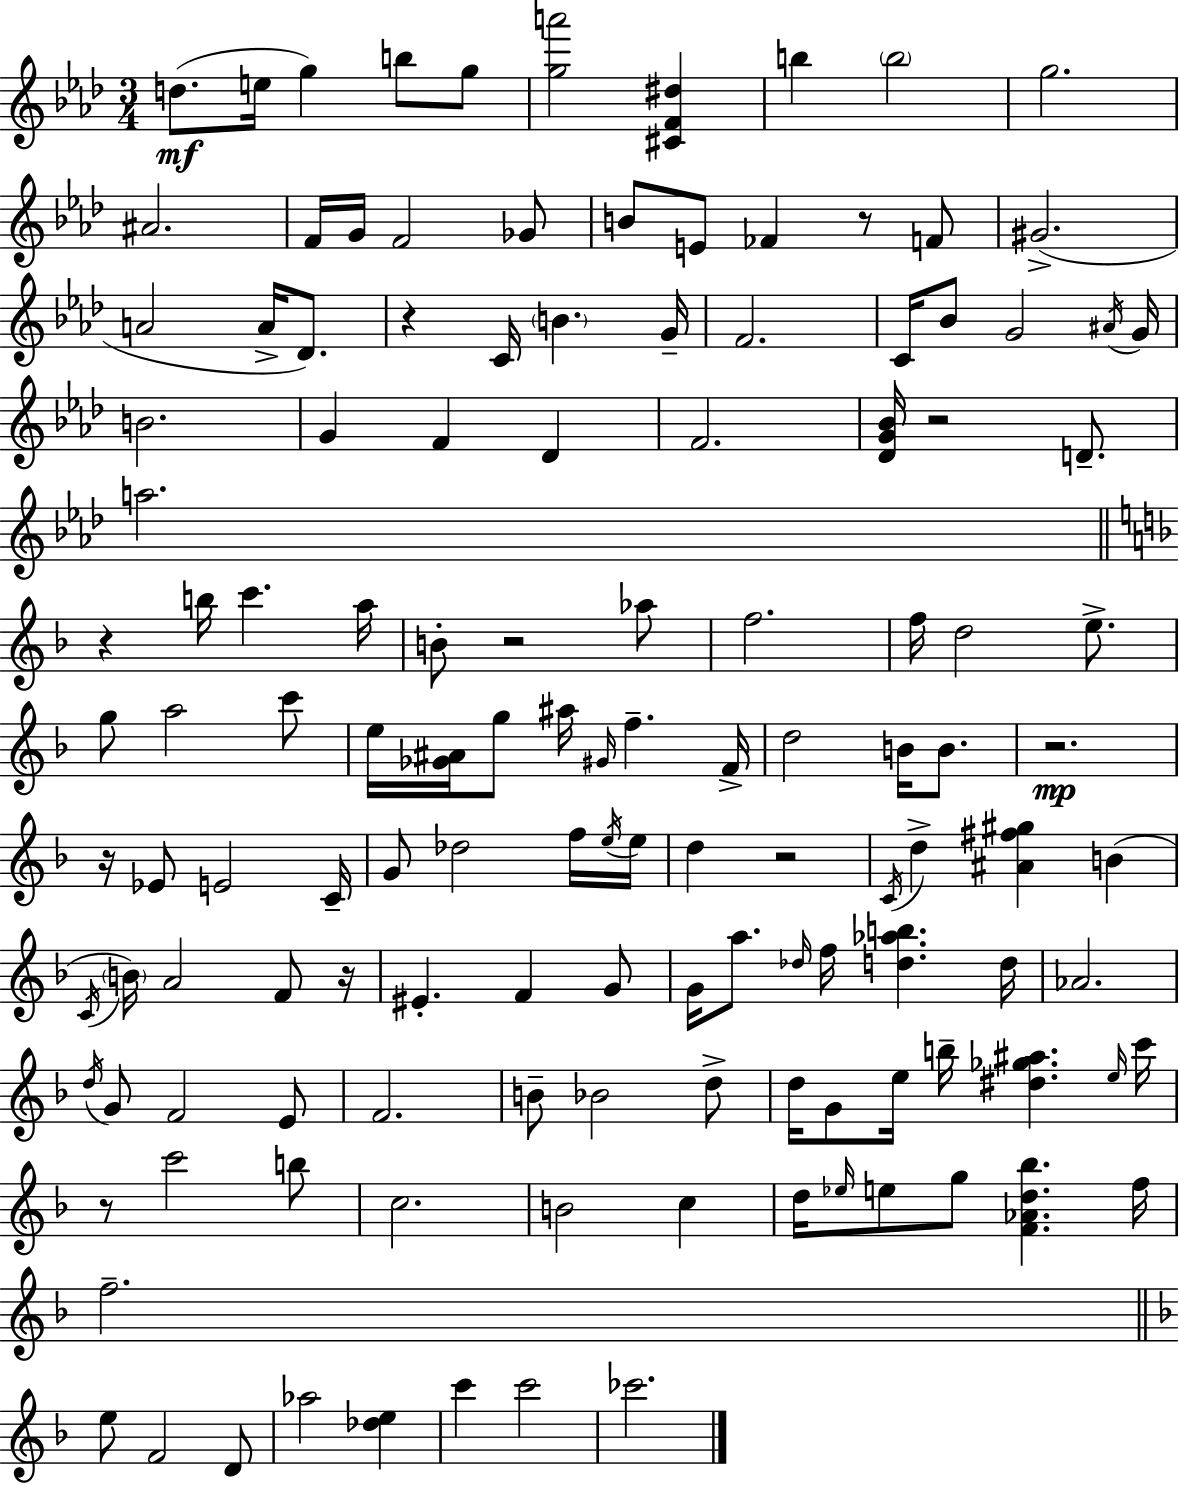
{
  \clef treble
  \numericTimeSignature
  \time 3/4
  \key aes \major
  d''8.(\mf e''16 g''4) b''8 g''8 | <g'' a'''>2 <cis' f' dis''>4 | b''4 \parenthesize b''2 | g''2. | \break ais'2. | f'16 g'16 f'2 ges'8 | b'8 e'8 fes'4 r8 f'8 | gis'2.->( | \break a'2 a'16-> des'8.) | r4 c'16 \parenthesize b'4. g'16-- | f'2. | c'16 bes'8 g'2 \acciaccatura { ais'16 } g'16 | \break b'2. | g'4 f'4 des'4 | f'2. | <des' g' bes'>16 r2 d'8.-- | \break a''2. | \bar "||" \break \key f \major r4 b''16 c'''4. a''16 | b'8-. r2 aes''8 | f''2. | f''16 d''2 e''8.-> | \break g''8 a''2 c'''8 | e''16 <ges' ais'>16 g''8 ais''16 \grace { gis'16 } f''4.-- f'16-> | d''2 b'16 b'8. | r2.\mp | \break r16 ees'8 e'2 c'16-- | g'8 des''2 f''16 \acciaccatura { e''16 } e''16 | d''4 r2 | \acciaccatura { c'16 } d''4-> <ais' fis'' gis''>4 b'4( | \break \acciaccatura { c'16 } \parenthesize b'16) a'2 f'8 r16 | eis'4.-. f'4 g'8 | g'16 a''8. \grace { des''16 } f''16 <d'' aes'' b''>4. d''16 | aes'2. | \break \acciaccatura { d''16 } g'8 f'2 e'8 | f'2. | b'8-- bes'2 d''8-> | d''16 g'8 e''16 b''16-- <dis'' ges'' ais''>4. \grace { e''16 } c'''16 | \break r8 c'''2 b''8 | c''2. | b'2 c''4 | d''16 \grace { ees''16 } e''8 g''8 <f' aes' d'' bes''>4. f''16 | \break f''2.-- | \bar "||" \break \key f \major e''8 f'2 d'8 | aes''2 <des'' e''>4 | c'''4 c'''2 | ces'''2. | \break \bar "|."
}